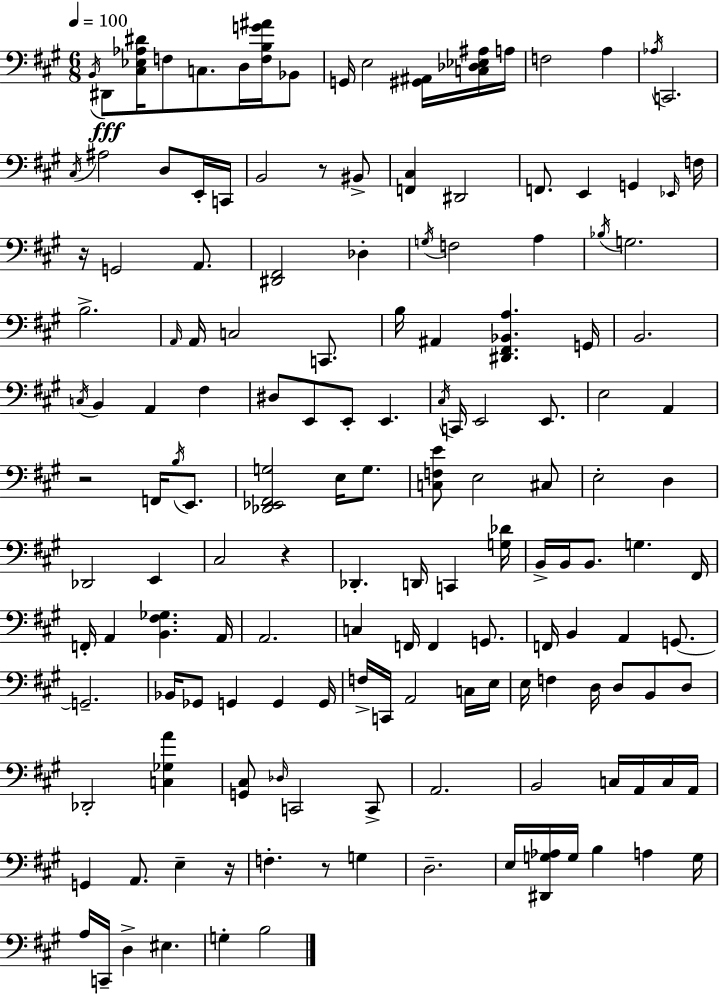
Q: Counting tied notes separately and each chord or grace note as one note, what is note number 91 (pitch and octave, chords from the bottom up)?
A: A2